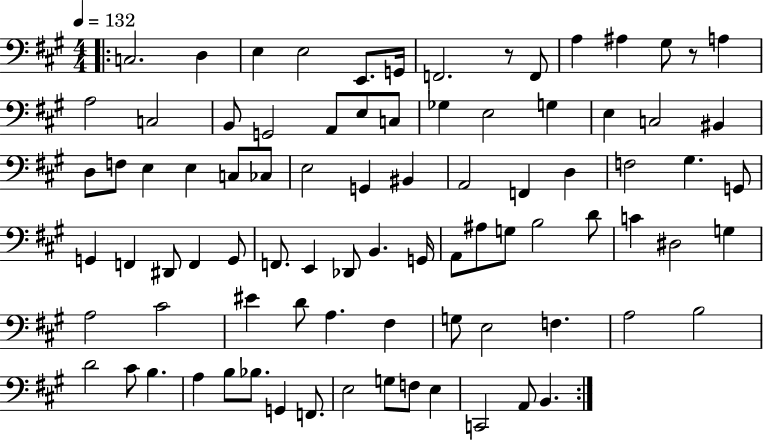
{
  \clef bass
  \numericTimeSignature
  \time 4/4
  \key a \major
  \tempo 4 = 132
  \repeat volta 2 { \bar ".|:" c2. d4 | e4 e2 e,8. g,16 | f,2. r8 f,8 | a4 ais4 gis8 r8 a4 | \break a2 c2 | b,8 g,2 a,8 e8 c8 | ges4 e2 g4 | e4 c2 bis,4 | \break d8 f8 e4 e4 c8 ces8 | e2 g,4 bis,4 | a,2 f,4 d4 | f2 gis4. g,8 | \break g,4 f,4 dis,8 f,4 g,8 | f,8. e,4 des,8 b,4. g,16 | a,8 ais8 g8 b2 d'8 | c'4 dis2 g4 | \break a2 cis'2 | eis'4 d'8 a4. fis4 | g8 e2 f4. | a2 b2 | \break d'2 cis'8 b4. | a4 b8 bes8. g,4 f,8. | e2 g8 f8 e4 | c,2 a,8 b,4. | \break }
}